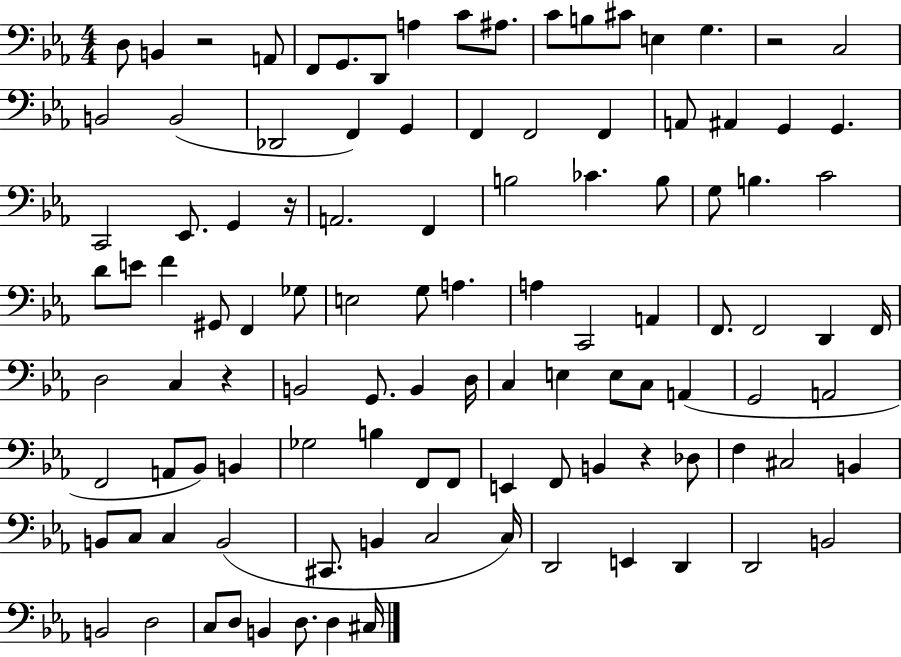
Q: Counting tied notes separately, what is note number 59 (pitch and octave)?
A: B2